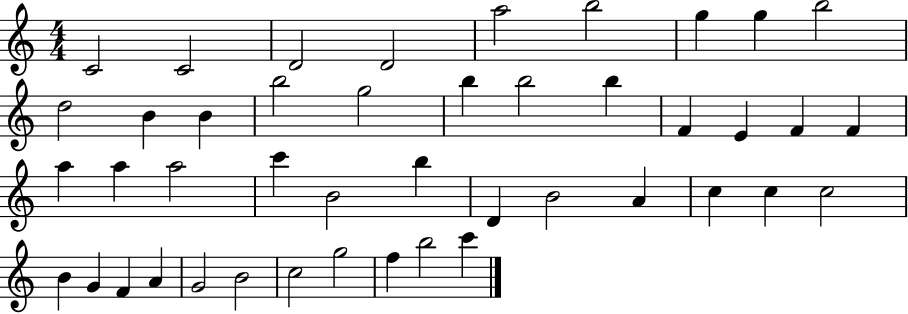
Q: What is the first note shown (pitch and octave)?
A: C4